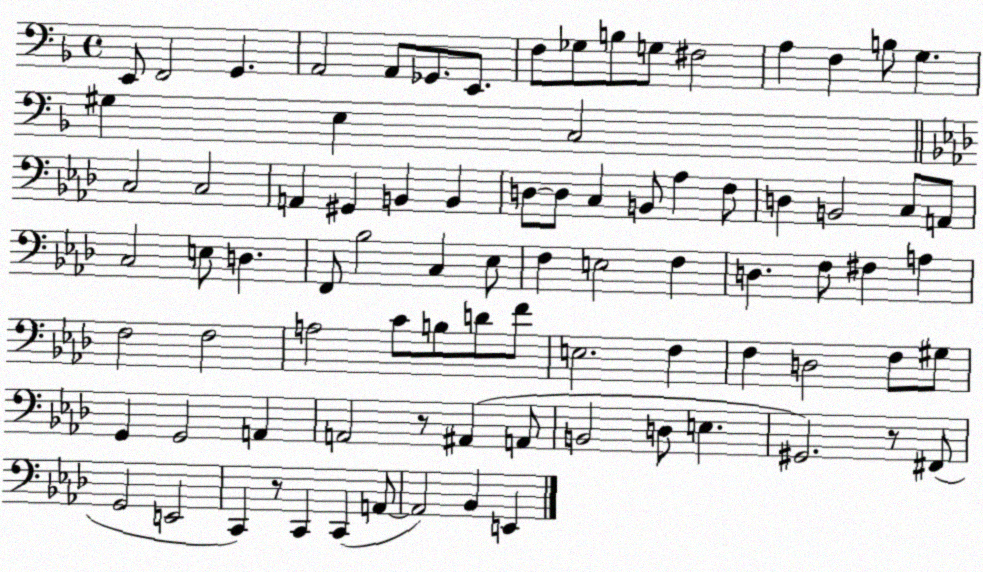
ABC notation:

X:1
T:
M:C
L:1/8
K:F clef=bass
E,, F,,4 G,,3 | A,,4 A,, _G,,3/2 E,,3/2 | F, _G, =B, =G, ^F,4 | A,2 F,2 =B, G,3 |
^G,2 E,2 C,4 ||
K:Ab clef=bass
C,4 C,4 | =A,,2 ^G,,2 =B,,2 =B,,2 | =D,- =D, C,2 =B,, A,2 F, | =D,2 =B,,4 C, =A,, |
C,4 =E, =D,3 | F,, B,4 C,2 E, | F,2 =E,4 F,2 | =D,3 F, ^F,2 =A,2 |
F,4 F,4 | =A,4 C =B, =D F | =E,6 F,2 | F,2 =D,4 F, ^G, |
G,,2 G,,4 =A,,2 | =A,,4 z (^A,,2 =A,, | =B,,4 =D, =E,3 | ^G,,6) z (^F,, |
G,,4 =E,,4 | C,,2) z C,,2 (C,,2 =A,,- | =A,,4) B,,2 =E,,2 |]